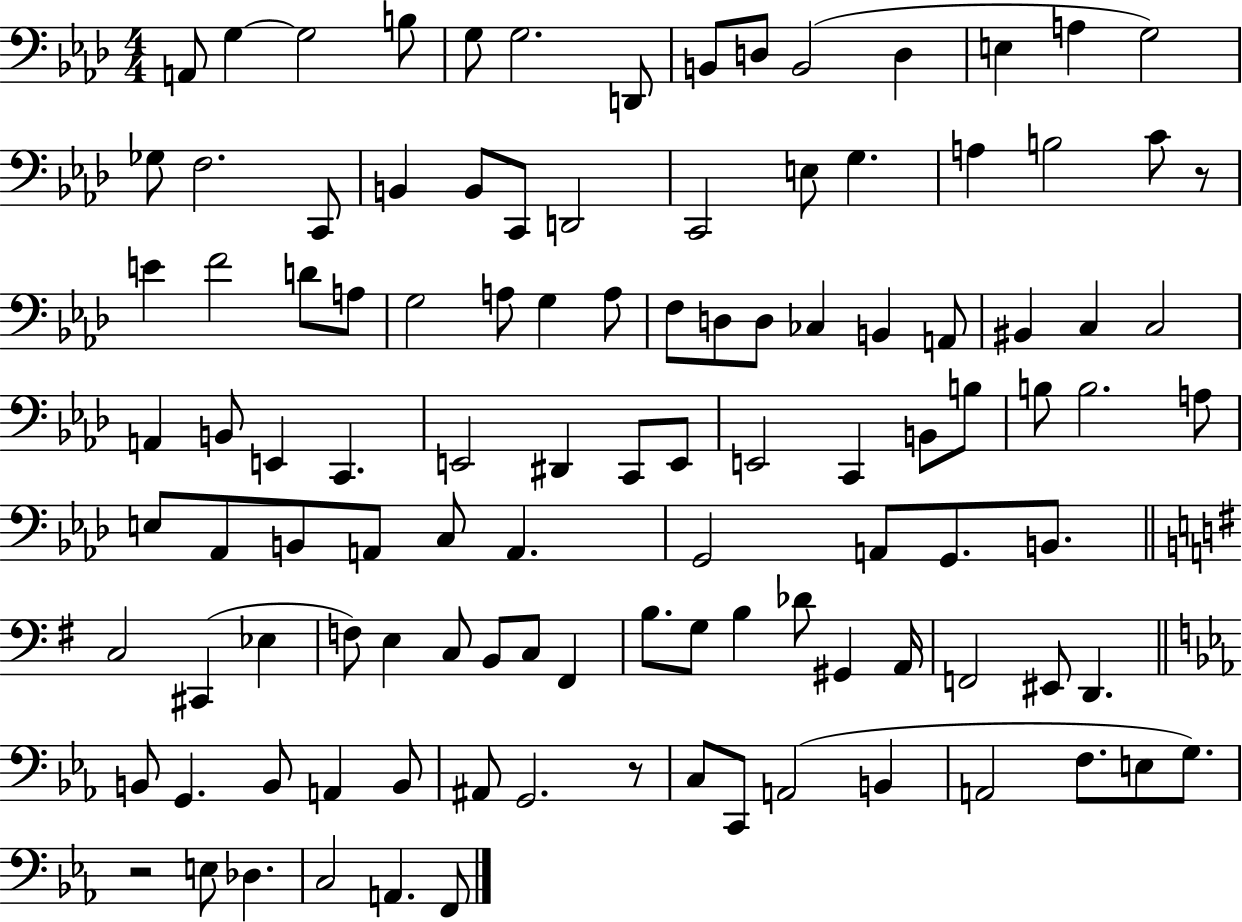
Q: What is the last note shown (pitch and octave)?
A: F2